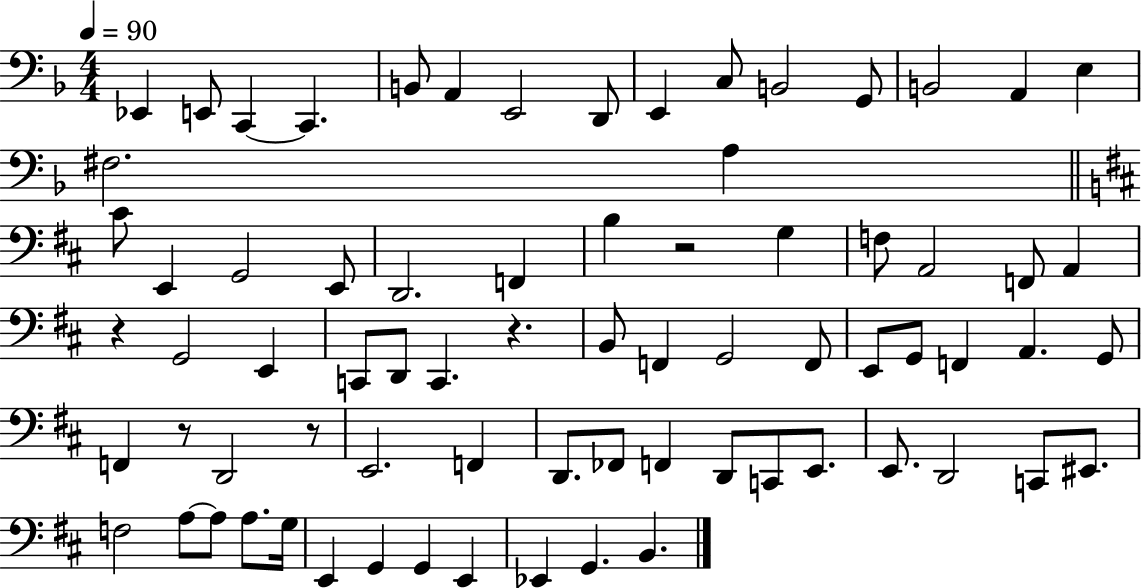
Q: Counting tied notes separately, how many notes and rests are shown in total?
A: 74